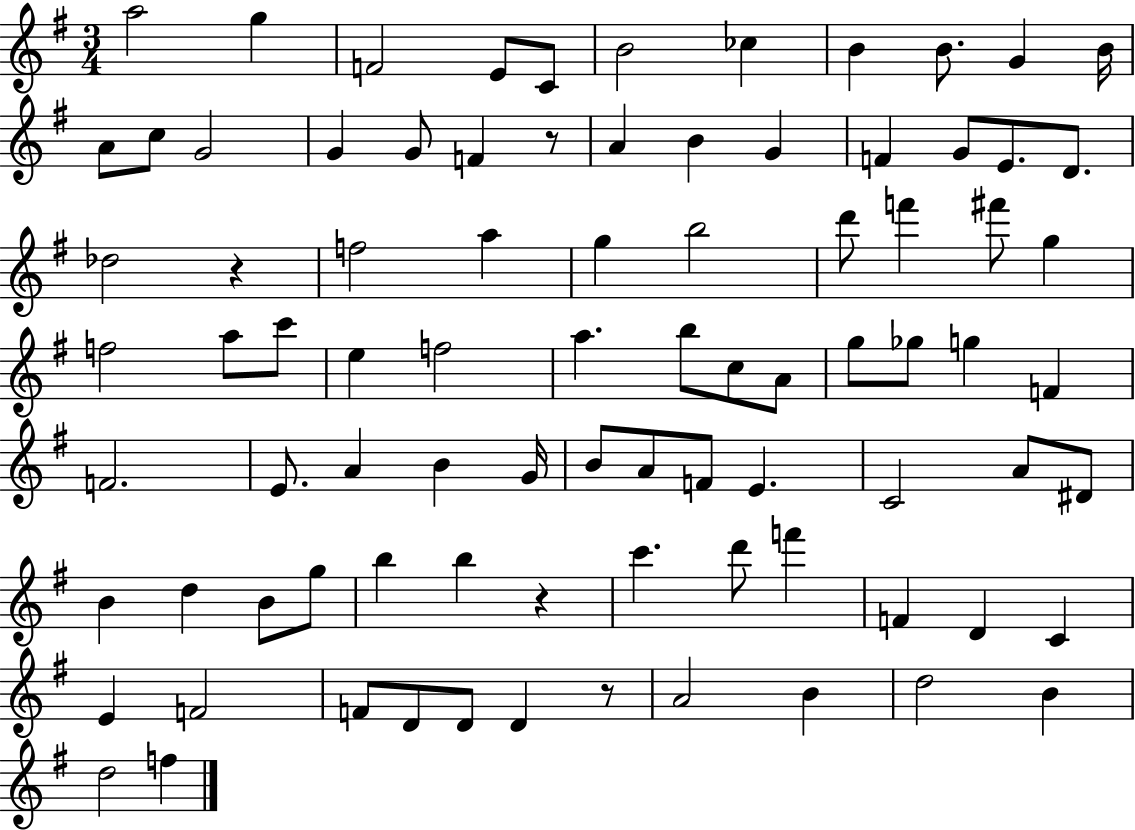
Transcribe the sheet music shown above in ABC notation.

X:1
T:
M:3/4
L:1/8
K:G
a4 g2 | =F4 E C | B4 _c2 | B2 B3/2 G2 B/2 |
A c G4 | G2 G =F2 z | A2 B2 G2 | =F2 G E3/2 D3/2 |
_d4 z2 | =f4 a2 | g2 b4 | d' =f'2 ^f' g2 |
=f4 a c' | e2 =f4 | a3 b c A | g _g =g2 =F2 |
=F6 | E3/2 A2 B2 G/2 | B A =F E3 | C4 A ^D |
B2 d2 B g | b2 b2 z2 | c'3 d' =f'2 | =F2 D2 C2 |
E2 =F4 | =F D D D2 z | A4 B2 | d4 B2 |
d4 =f2 |]